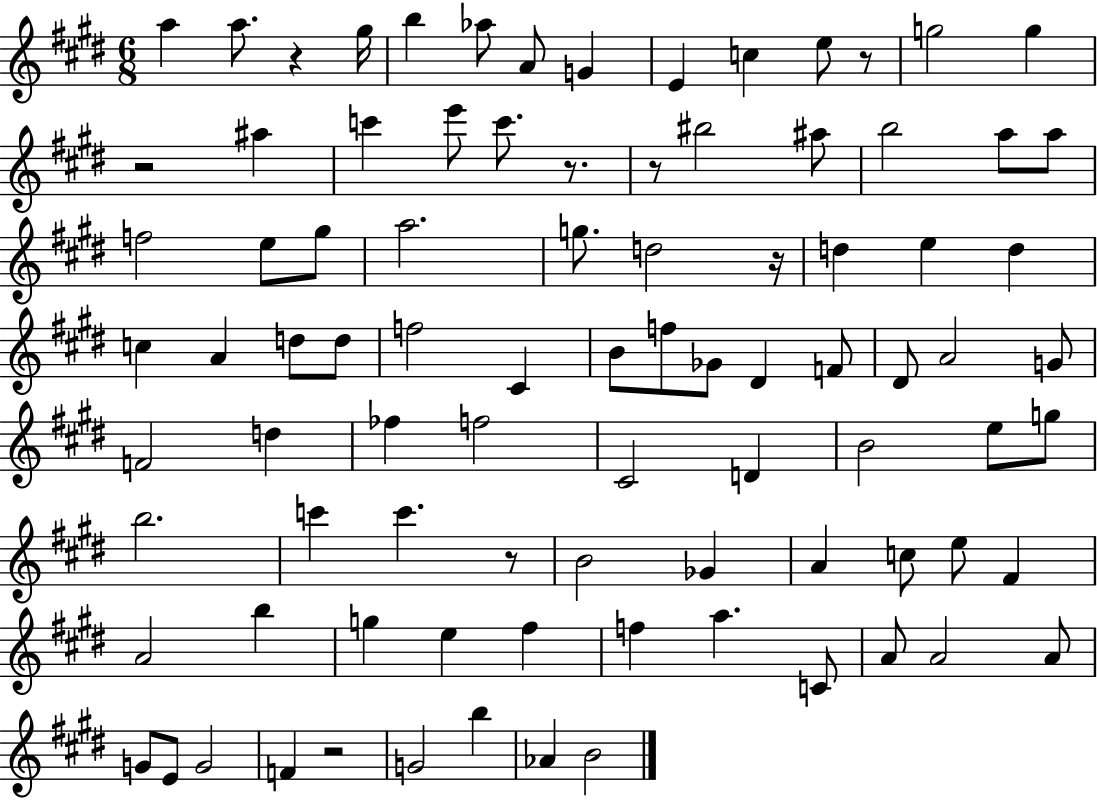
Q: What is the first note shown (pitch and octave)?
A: A5